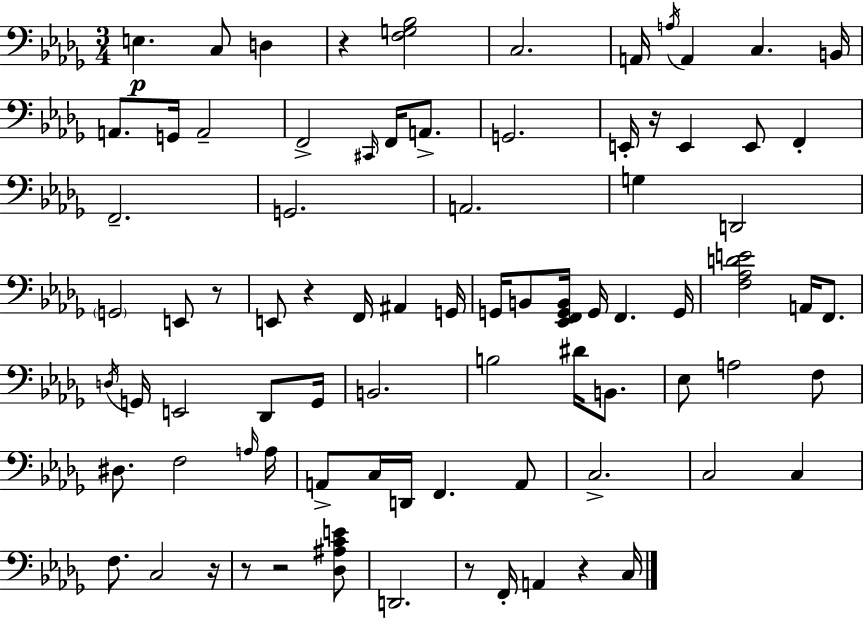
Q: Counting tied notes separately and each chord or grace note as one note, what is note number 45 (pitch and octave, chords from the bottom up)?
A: E2